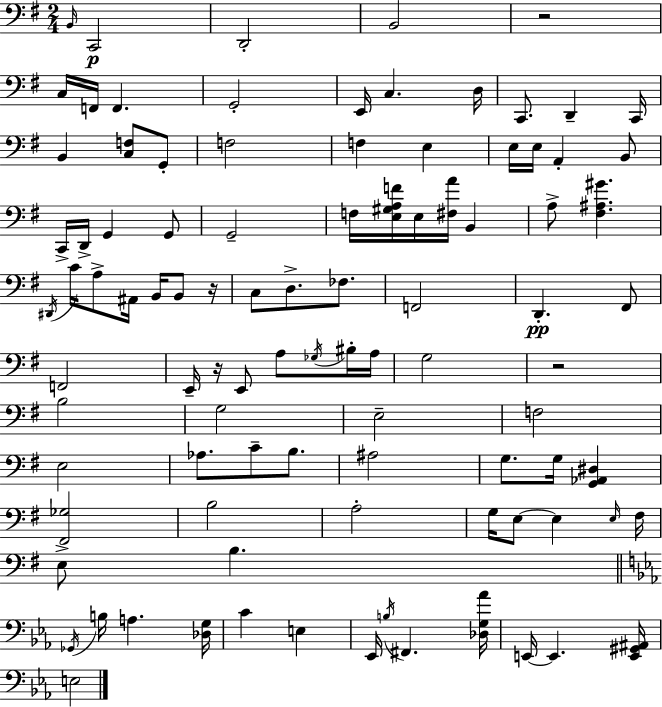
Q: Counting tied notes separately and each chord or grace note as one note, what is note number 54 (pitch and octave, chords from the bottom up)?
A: B#3